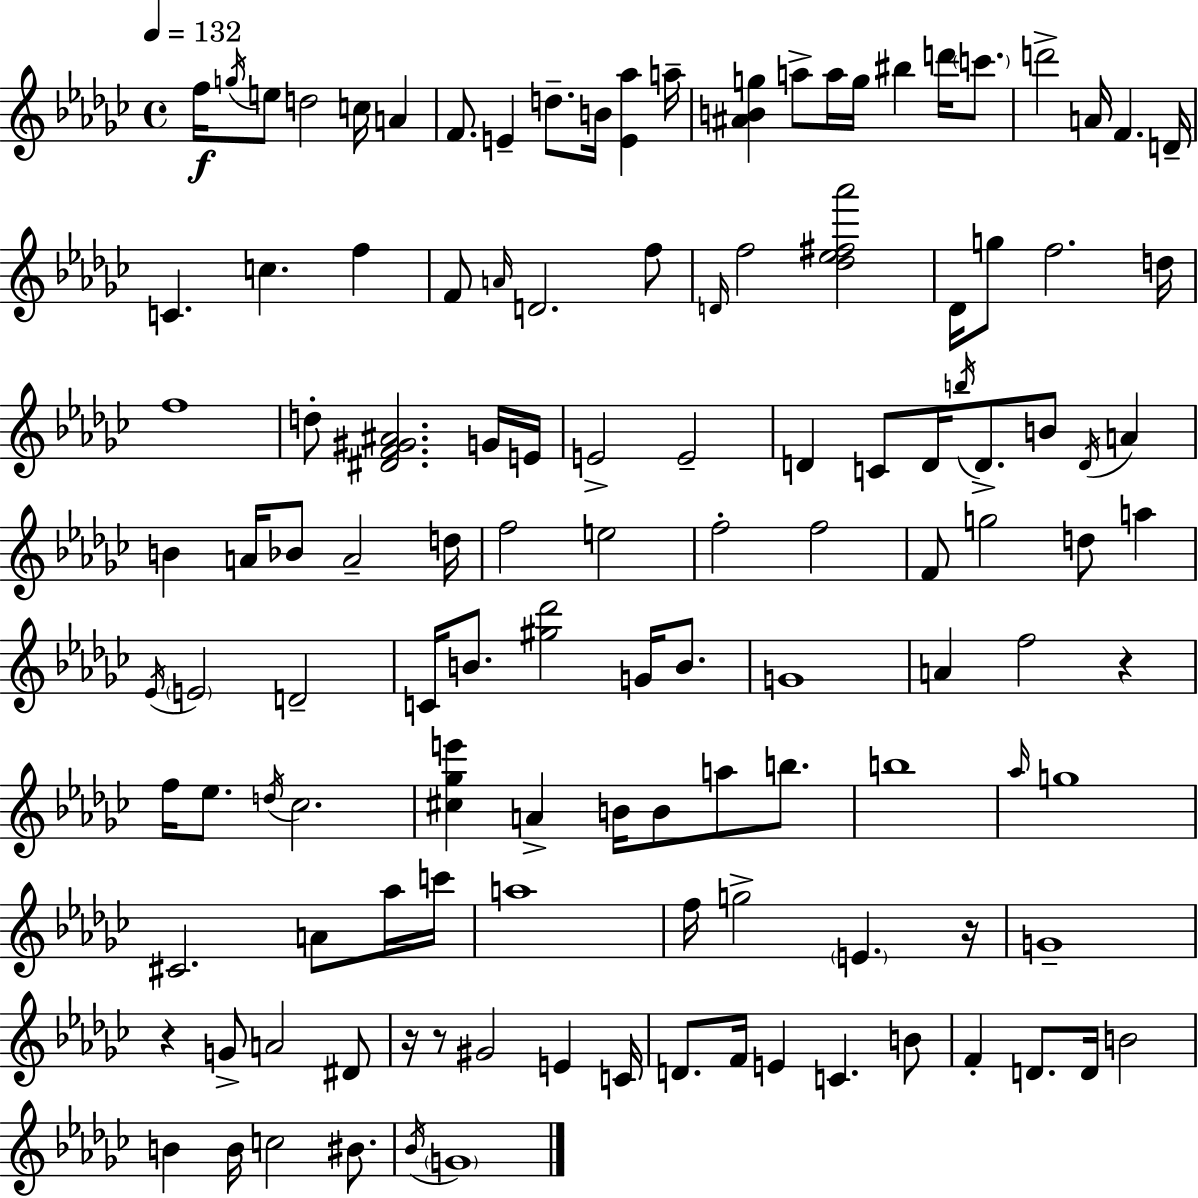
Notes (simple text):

F5/s {G5/s} E5/e D5/h C5/s A4/q F4/e. E4/q D5/e. B4/s [E4,Ab5]/q A5/s [A#4,B4,G5]/q A5/e A5/s G5/s B#5/q D6/s C6/e. D6/h A4/s F4/q. D4/s C4/q. C5/q. F5/q F4/e {A4/s} D4/h. F5/e {D4/s} F5/h [Db5,Eb5,F#5,Ab6]/h Db4/s G5/e F5/h. D5/s F5/w D5/e [D#4,F4,G#4,A#4]/h. G4/s E4/s E4/h E4/h D4/q C4/e D4/s {B5/s} D4/e. B4/e {D4/s} A4/q B4/q A4/s Bb4/e A4/h D5/s F5/h E5/h F5/h F5/h F4/e G5/h D5/e A5/q {Eb4/s} E4/h D4/h C4/s B4/e. [G#5,Db6]/h G4/s B4/e. G4/w A4/q F5/h R/q F5/s Eb5/e. {D5/s} Cb5/h. [C#5,Gb5,E6]/q A4/q B4/s B4/e A5/e B5/e. B5/w {Ab5/s} G5/w C#4/h. A4/e Ab5/s C6/s A5/w F5/s G5/h E4/q. R/s G4/w R/q G4/e A4/h D#4/e R/s R/e G#4/h E4/q C4/s D4/e. F4/s E4/q C4/q. B4/e F4/q D4/e. D4/s B4/h B4/q B4/s C5/h B#4/e. {Bb4/s} G4/w